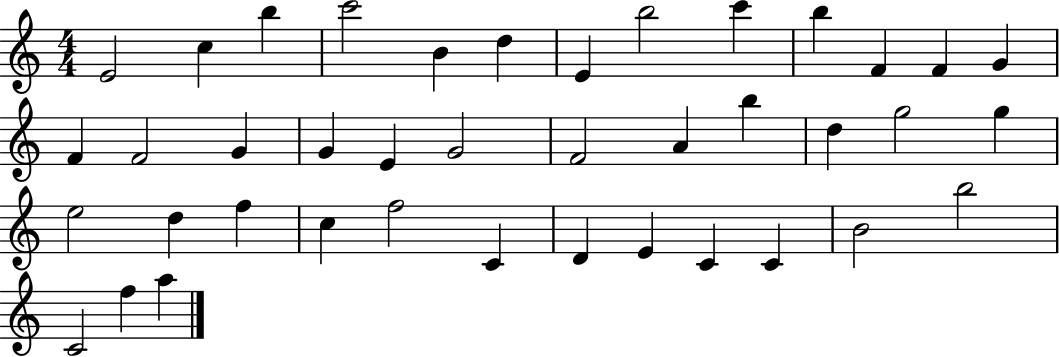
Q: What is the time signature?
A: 4/4